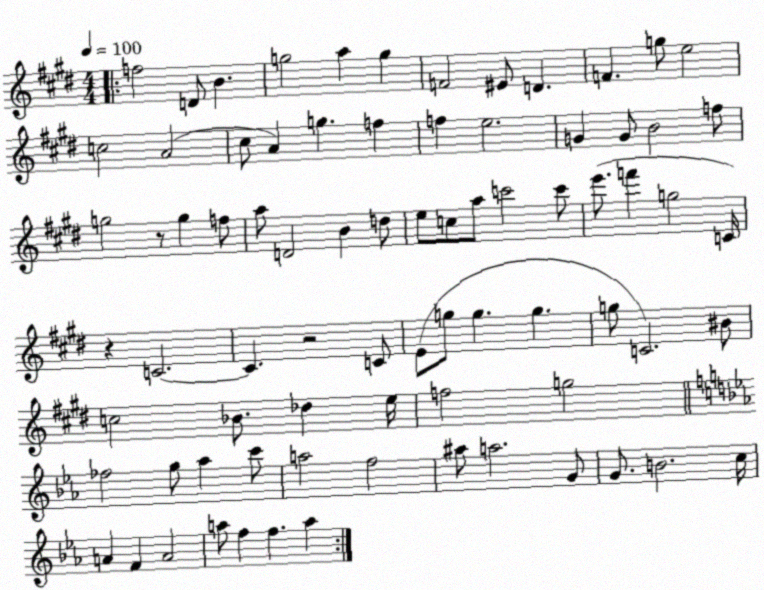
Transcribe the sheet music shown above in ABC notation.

X:1
T:
M:4/4
L:1/8
Q:1/4=100
K:E
|: =f4 =D B3 | =g4 a2 =g2 | =F4 ^E =D3 | =F3 =g e4 |
=c4 (A4 | c A2) =g3 =f2 | =f2 e6 | =G2 =G B4 =f |
=g4 z =g2 =f | a =D4 B2 =d | e =c a =c'4 =c' | (e'3/2 =f'2 =g4 =C/2) |
z2 =C6- | =C3 z4 =C | (E =g =g3 =g3 | =g =C6) ^B |
=c4 _B3/2 _d2 e/2 | =f4 =g4 ||
K:Eb
_f4 g a2 c' | =a4 f4 | ^a =a6 G | G3/2 =B6 c/2 |
=A2 F2 =A4 | =a f2 f3 =a2 :|